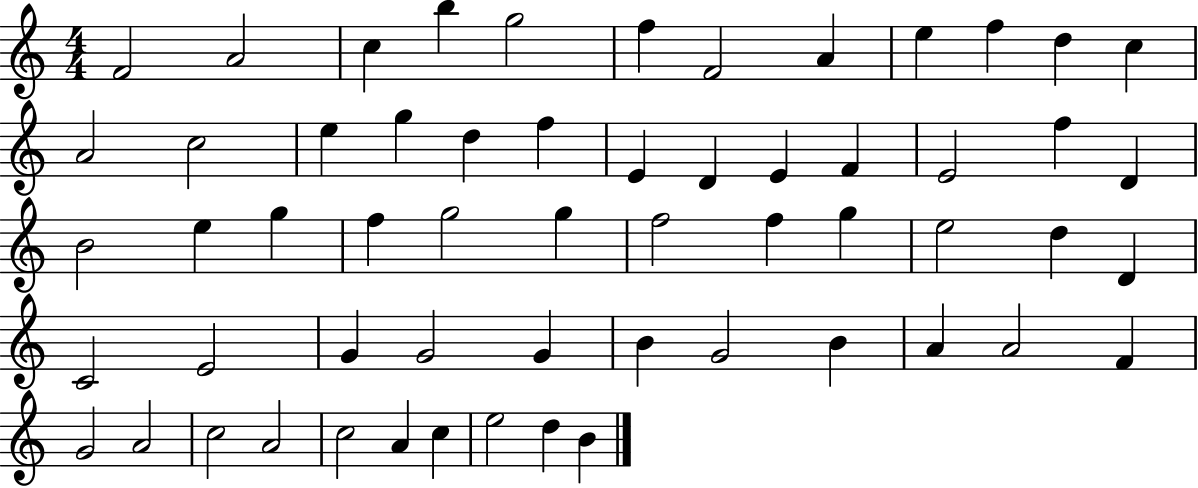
F4/h A4/h C5/q B5/q G5/h F5/q F4/h A4/q E5/q F5/q D5/q C5/q A4/h C5/h E5/q G5/q D5/q F5/q E4/q D4/q E4/q F4/q E4/h F5/q D4/q B4/h E5/q G5/q F5/q G5/h G5/q F5/h F5/q G5/q E5/h D5/q D4/q C4/h E4/h G4/q G4/h G4/q B4/q G4/h B4/q A4/q A4/h F4/q G4/h A4/h C5/h A4/h C5/h A4/q C5/q E5/h D5/q B4/q